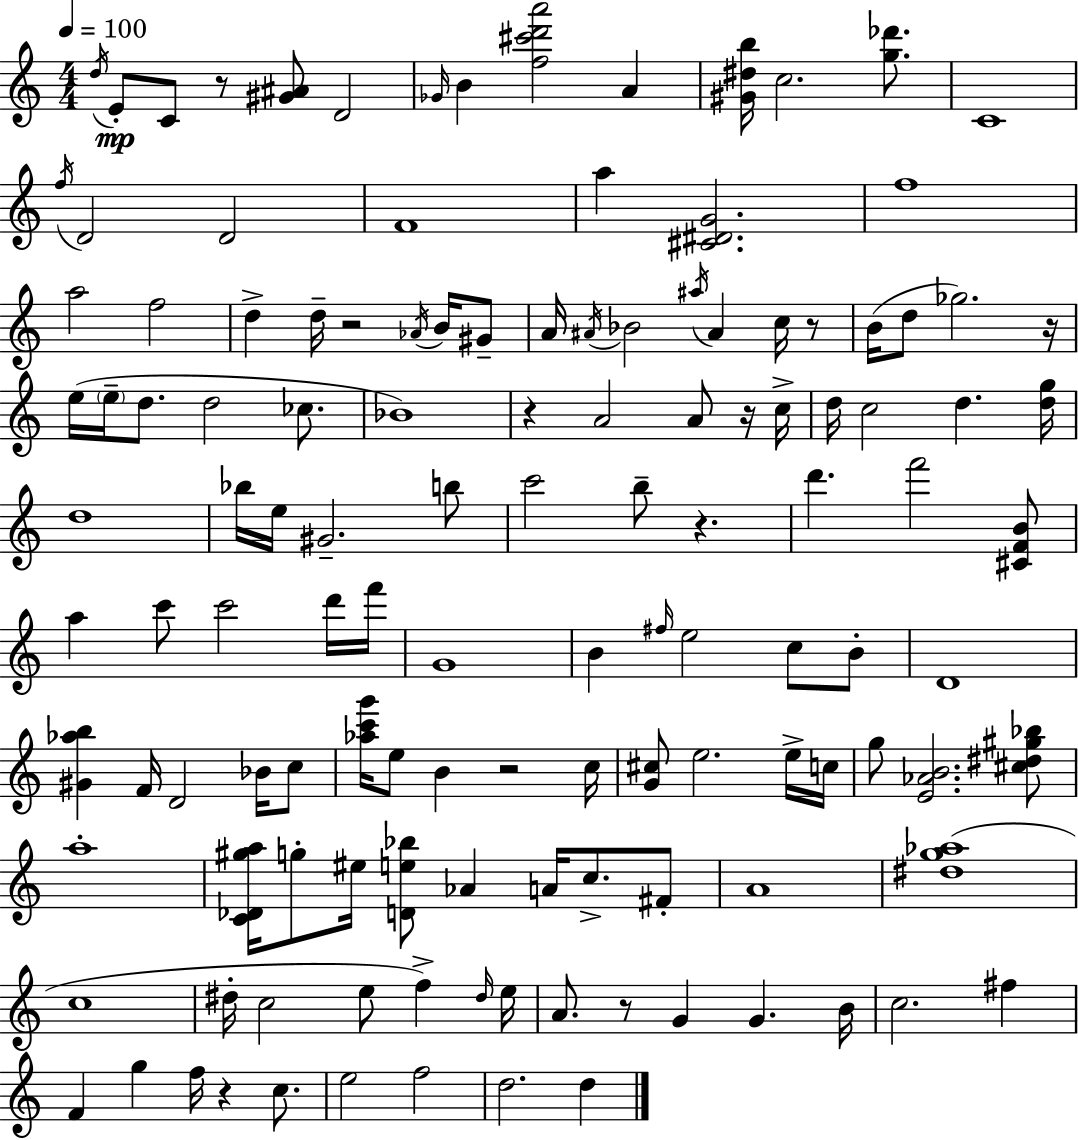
{D5/s} E4/e C4/e R/e [G#4,A#4]/e D4/h {Gb4/s} B4/q [F5,C#6,D6,A6]/h A4/q [G#4,D#5,B5]/s C5/h. [G5,Db6]/e. C4/w {F5/s} D4/h D4/h F4/w A5/q [C#4,D#4,G4]/h. F5/w A5/h F5/h D5/q D5/s R/h {Ab4/s} B4/s G#4/e A4/s {A#4/s} Bb4/h {A#5/s} A#4/q C5/s R/e B4/s D5/e Gb5/h. R/s E5/s E5/s D5/e. D5/h Cb5/e. Bb4/w R/q A4/h A4/e R/s C5/s D5/s C5/h D5/q. [D5,G5]/s D5/w Bb5/s E5/s G#4/h. B5/e C6/h B5/e R/q. D6/q. F6/h [C#4,F4,B4]/e A5/q C6/e C6/h D6/s F6/s G4/w B4/q {F#5/s} E5/h C5/e B4/e D4/w [G#4,Ab5,B5]/q F4/s D4/h Bb4/s C5/e [Ab5,C6,G6]/s E5/e B4/q R/h C5/s [G4,C#5]/e E5/h. E5/s C5/s G5/e [E4,Ab4,B4]/h. [C#5,D#5,G#5,Bb5]/e A5/w [C4,Db4,G#5,A5]/s G5/e E#5/s [D4,E5,Bb5]/e Ab4/q A4/s C5/e. F#4/e A4/w [D#5,G5,Ab5]/w C5/w D#5/s C5/h E5/e F5/q {D#5/s} E5/s A4/e. R/e G4/q G4/q. B4/s C5/h. F#5/q F4/q G5/q F5/s R/q C5/e. E5/h F5/h D5/h. D5/q